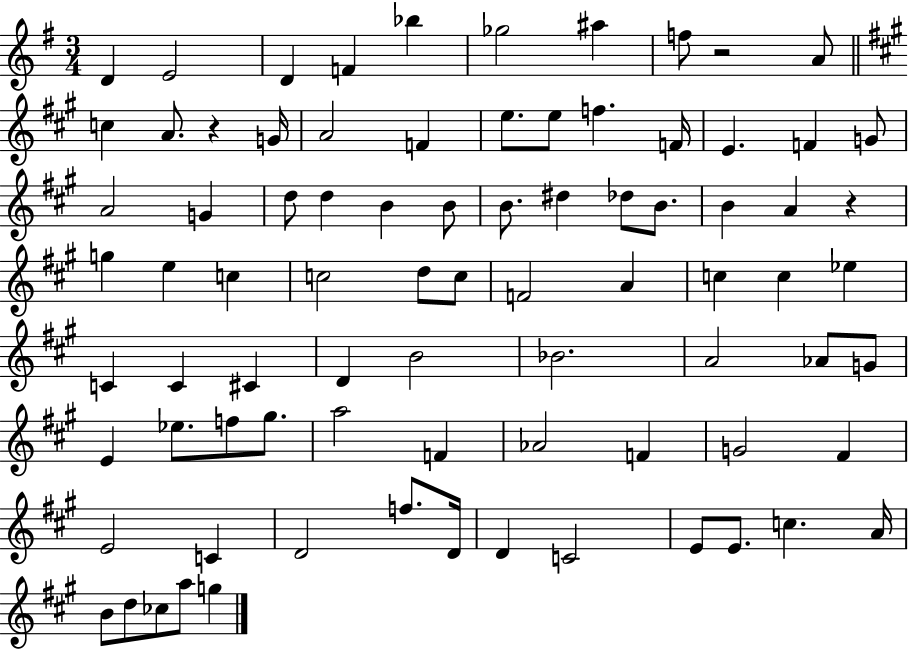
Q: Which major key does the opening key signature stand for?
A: G major